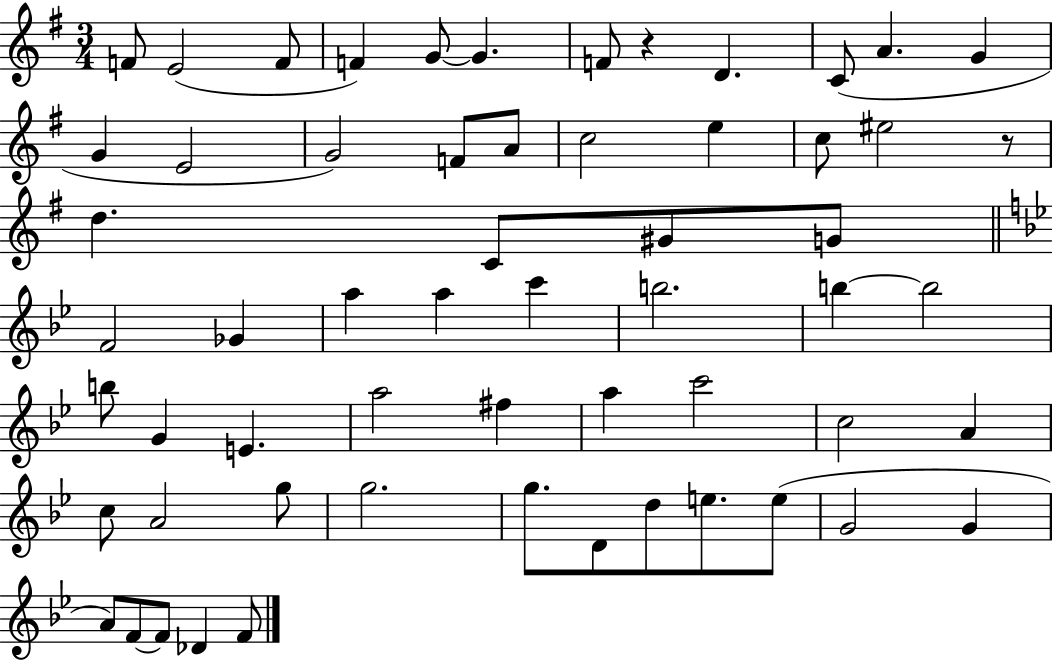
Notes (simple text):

F4/e E4/h F4/e F4/q G4/e G4/q. F4/e R/q D4/q. C4/e A4/q. G4/q G4/q E4/h G4/h F4/e A4/e C5/h E5/q C5/e E#5/h R/e D5/q. C4/e G#4/e G4/e F4/h Gb4/q A5/q A5/q C6/q B5/h. B5/q B5/h B5/e G4/q E4/q. A5/h F#5/q A5/q C6/h C5/h A4/q C5/e A4/h G5/e G5/h. G5/e. D4/e D5/e E5/e. E5/e G4/h G4/q A4/e F4/e F4/e Db4/q F4/e